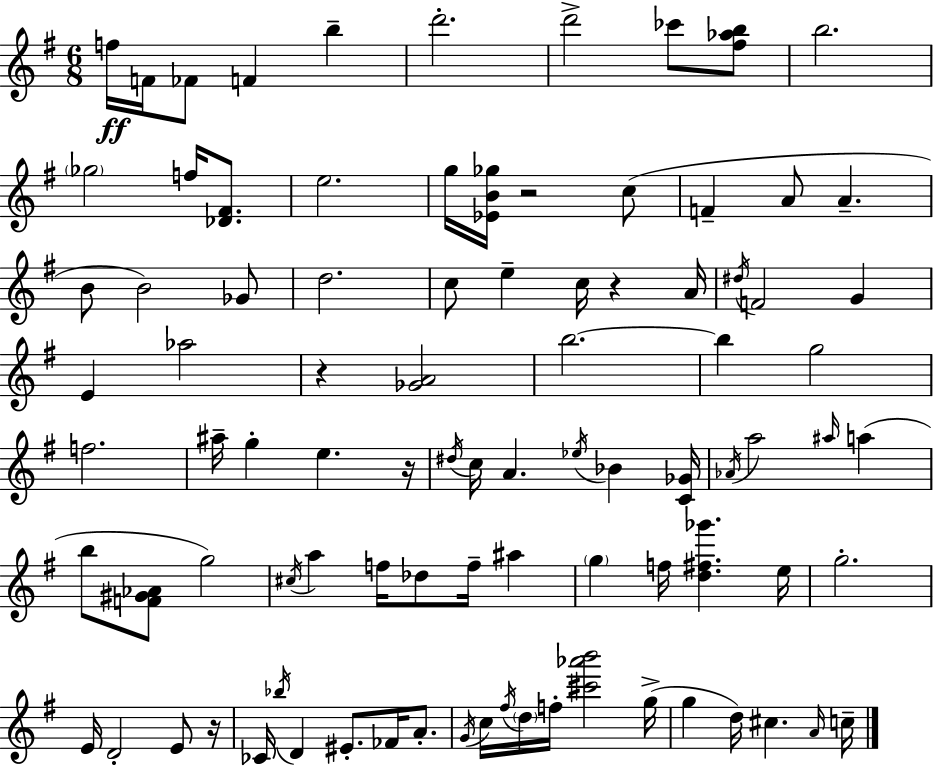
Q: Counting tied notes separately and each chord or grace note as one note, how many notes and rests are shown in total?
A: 91